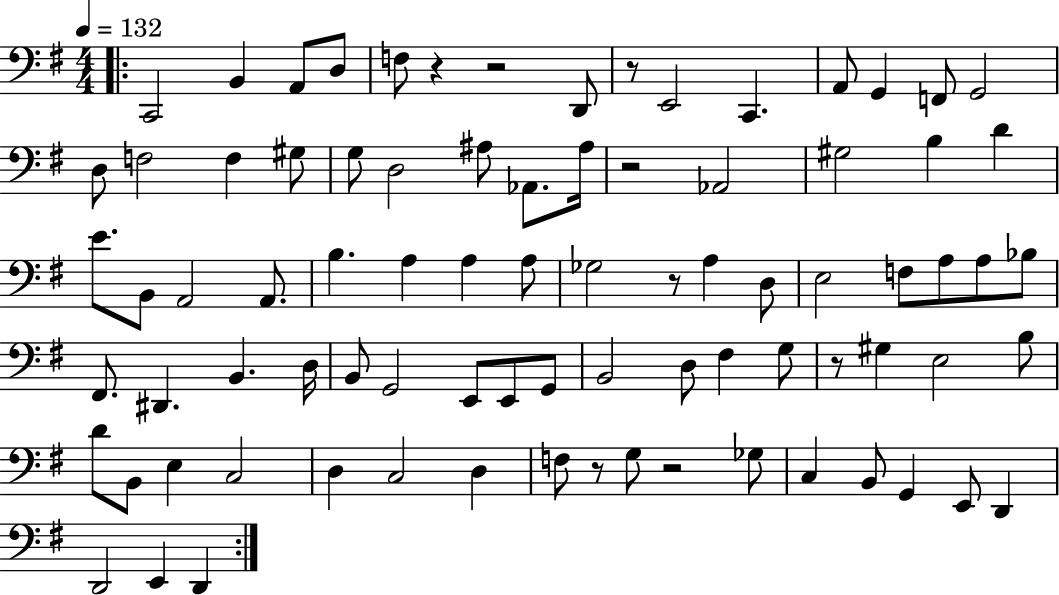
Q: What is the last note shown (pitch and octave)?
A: D2